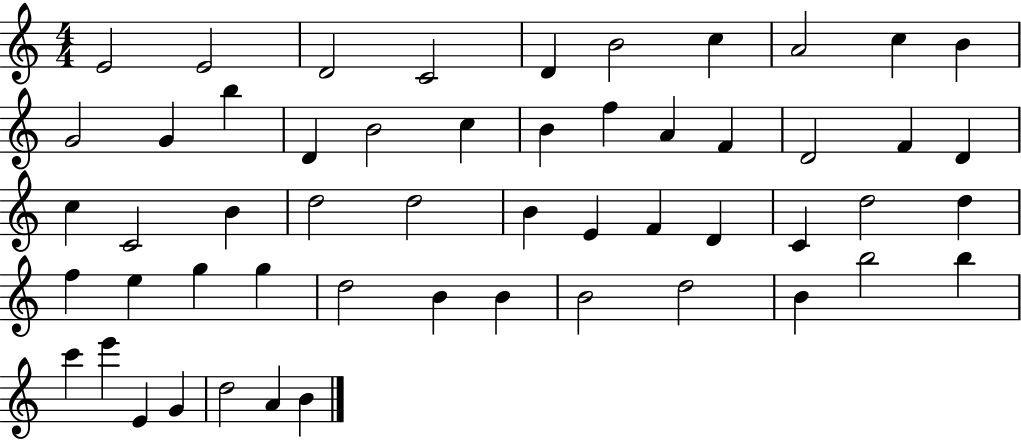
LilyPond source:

{
  \clef treble
  \numericTimeSignature
  \time 4/4
  \key c \major
  e'2 e'2 | d'2 c'2 | d'4 b'2 c''4 | a'2 c''4 b'4 | \break g'2 g'4 b''4 | d'4 b'2 c''4 | b'4 f''4 a'4 f'4 | d'2 f'4 d'4 | \break c''4 c'2 b'4 | d''2 d''2 | b'4 e'4 f'4 d'4 | c'4 d''2 d''4 | \break f''4 e''4 g''4 g''4 | d''2 b'4 b'4 | b'2 d''2 | b'4 b''2 b''4 | \break c'''4 e'''4 e'4 g'4 | d''2 a'4 b'4 | \bar "|."
}